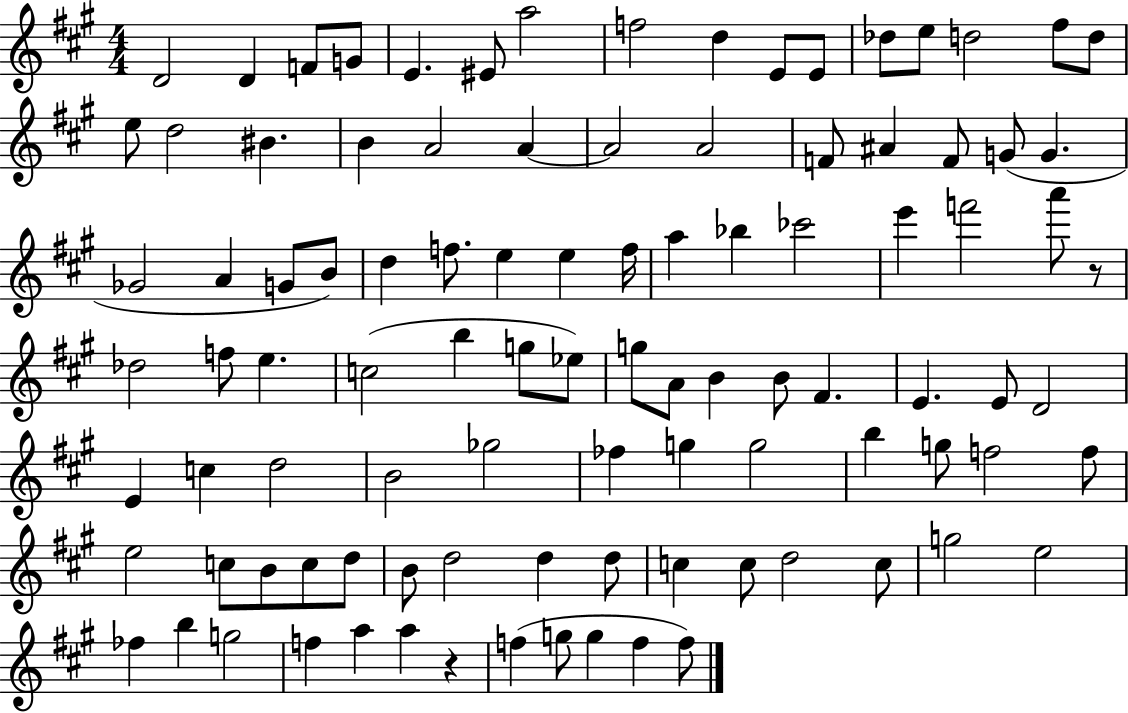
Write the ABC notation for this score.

X:1
T:
M:4/4
L:1/8
K:A
D4 D2 =F =G | E3 ^E a4 | =f4 d2 E E | _d e =d4 f =d |
e d4 ^B3 | B2 A4 A2- | A4 A4 | =F ^A2 =F (=G =G3 |
_G4 A2 =G B) | d2 =f3/2 e2 e2 =f/2 | a2 _b2 _c'4 | e'2 =f'4 a' z |
_d4 =f e3 | (=c4 b2 =g _e) | =g A B2 B F3 | E3 E D4 |
E2 =c2 d4 | B4 _g4 | _f2 =g2 =g4 | b2 =g =f4 =f |
e4 =c B =c d | B d4 d2 d | =c2 =c d4 =c | =g4 e4 |
_f2 b2 =g4 | =f2 a2 a2 z2 | (=f2 =g =g2 =f2 =f) |]